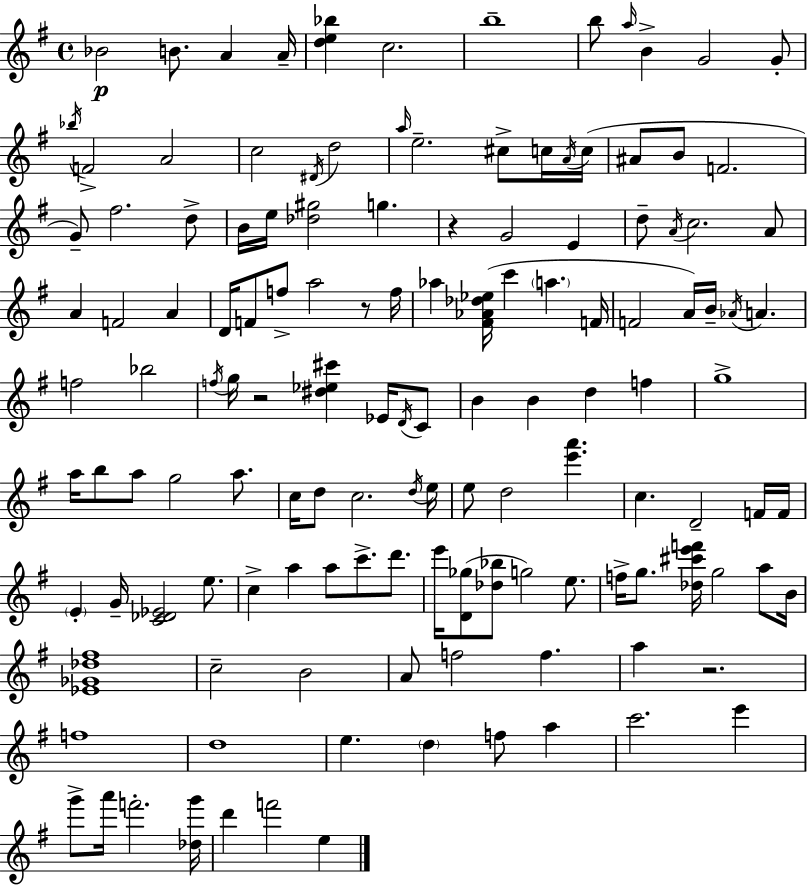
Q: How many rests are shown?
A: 4